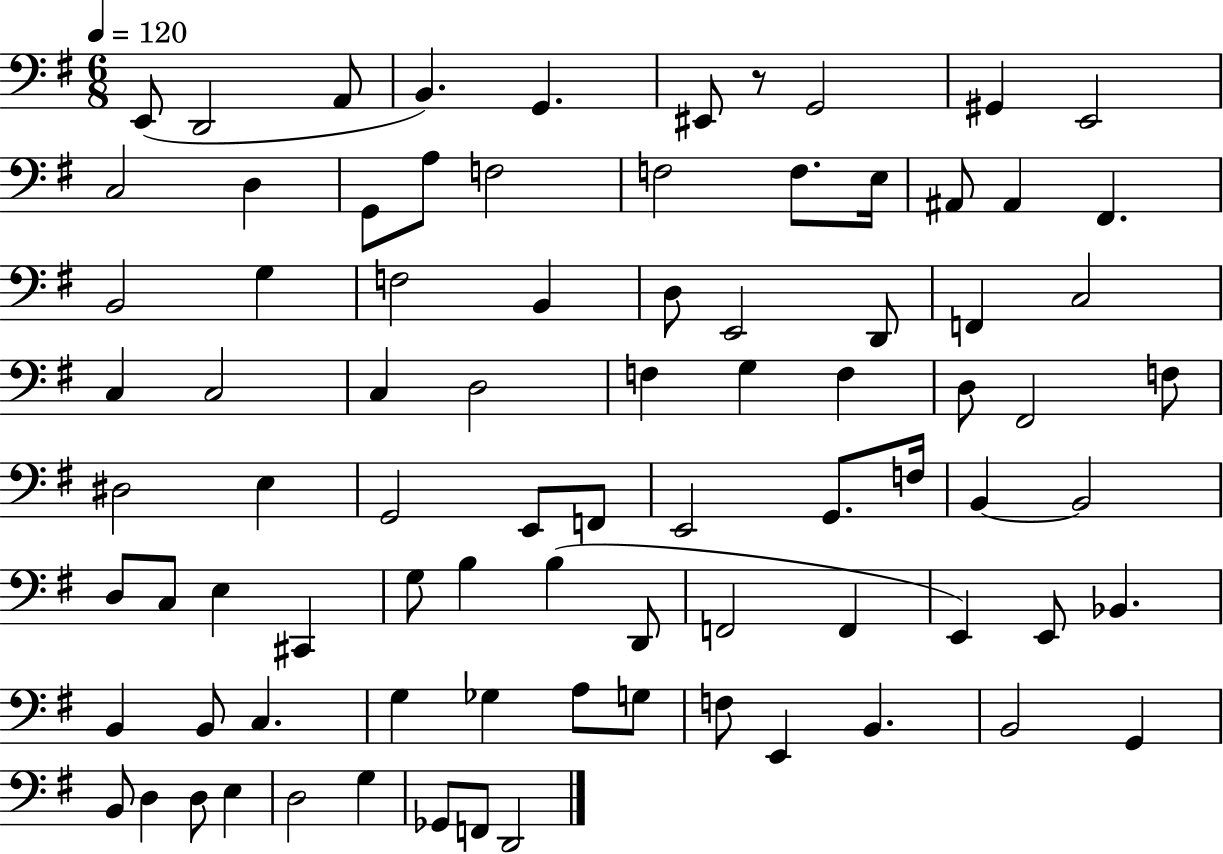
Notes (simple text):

E2/e D2/h A2/e B2/q. G2/q. E#2/e R/e G2/h G#2/q E2/h C3/h D3/q G2/e A3/e F3/h F3/h F3/e. E3/s A#2/e A#2/q F#2/q. B2/h G3/q F3/h B2/q D3/e E2/h D2/e F2/q C3/h C3/q C3/h C3/q D3/h F3/q G3/q F3/q D3/e F#2/h F3/e D#3/h E3/q G2/h E2/e F2/e E2/h G2/e. F3/s B2/q B2/h D3/e C3/e E3/q C#2/q G3/e B3/q B3/q D2/e F2/h F2/q E2/q E2/e Bb2/q. B2/q B2/e C3/q. G3/q Gb3/q A3/e G3/e F3/e E2/q B2/q. B2/h G2/q B2/e D3/q D3/e E3/q D3/h G3/q Gb2/e F2/e D2/h